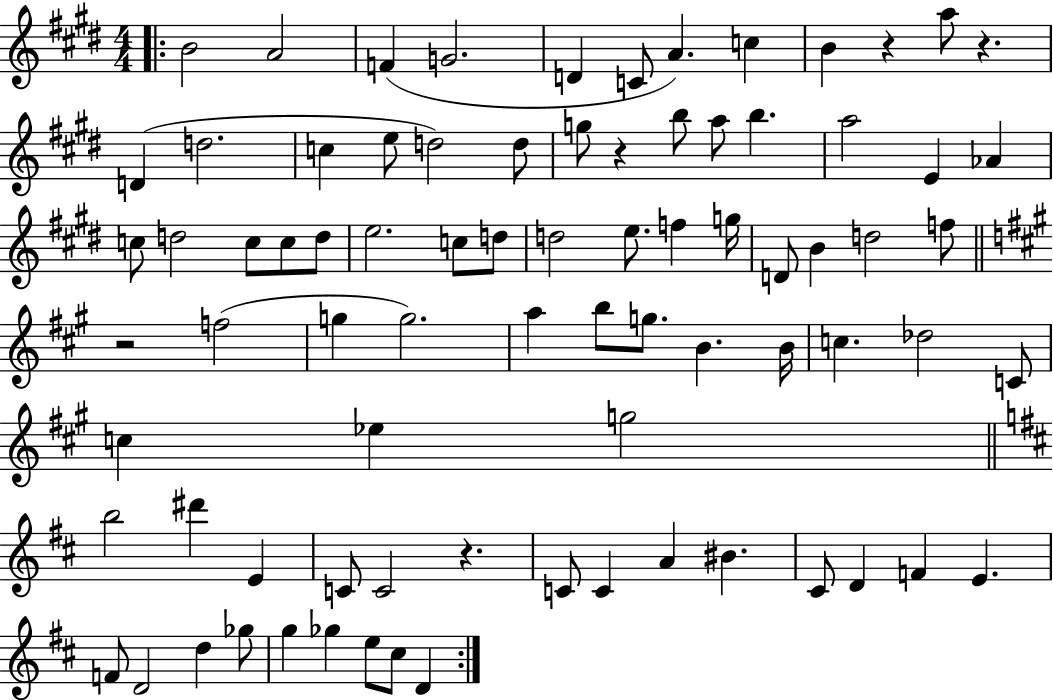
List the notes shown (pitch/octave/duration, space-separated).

B4/h A4/h F4/q G4/h. D4/q C4/e A4/q. C5/q B4/q R/q A5/e R/q. D4/q D5/h. C5/q E5/e D5/h D5/e G5/e R/q B5/e A5/e B5/q. A5/h E4/q Ab4/q C5/e D5/h C5/e C5/e D5/e E5/h. C5/e D5/e D5/h E5/e. F5/q G5/s D4/e B4/q D5/h F5/e R/h F5/h G5/q G5/h. A5/q B5/e G5/e. B4/q. B4/s C5/q. Db5/h C4/e C5/q Eb5/q G5/h B5/h D#6/q E4/q C4/e C4/h R/q. C4/e C4/q A4/q B#4/q. C#4/e D4/q F4/q E4/q. F4/e D4/h D5/q Gb5/e G5/q Gb5/q E5/e C#5/e D4/q